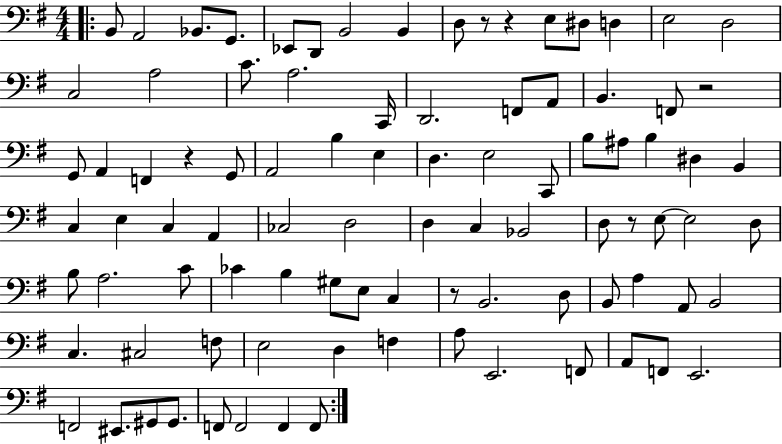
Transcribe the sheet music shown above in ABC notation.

X:1
T:
M:4/4
L:1/8
K:G clef=bass
|: B,, A,,4 _B,,3/2 G,,3/2 | _E,, D,, B,,4 B,,2 | D, z z2 E, ^D, =D,2 | E,4 D,4 |
C,4 A,4 | C3/2 A,6 C,,/2 | D,,6 =F,, A,, | B,,3 =F,, z4 |
G,, A,,2 =F,,2 z2 G,, | A,,4 B,2 E,2 | D,3 E,4 C,, | B, ^A, B,2 ^D,2 B,,2 |
C,2 E,2 C,2 A,,2 | _C,4 D,4 | D,2 C,2 _B,,4 | D, z E,- E,4 D, |
B, A,6 C | _C2 B,2 ^G, E, =C,2 | z B,,6 D, | B,, A,2 A,, B,,4 |
C,3 ^C,4 =F, | E,4 D,2 =F,2 | A, E,,6 =F,, | A,, =F,, E,,6 |
=F,,4 ^E,,3/2 ^G,, ^G,,3/2 | =F,, =F,,4 =F,,2 =F,, :|